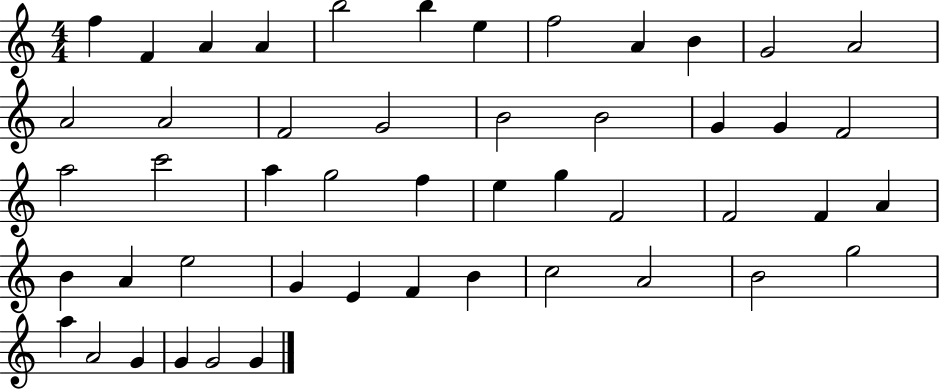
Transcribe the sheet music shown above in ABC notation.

X:1
T:
M:4/4
L:1/8
K:C
f2 F2 A2 A2 | b4 b2 e2 | f4 A2 B2 | G4 A4 |
A4 A4 | F4 G4 | B4 B4 | G2 G2 F4 |
a4 c'4 | a2 g4 f2 | e2 g2 F4 | F4 F2 A2 |
B2 A2 e4 | G2 E2 F2 B2 | c4 A4 | B4 g4 |
a2 A4 G2 | G2 G4 G2 |]